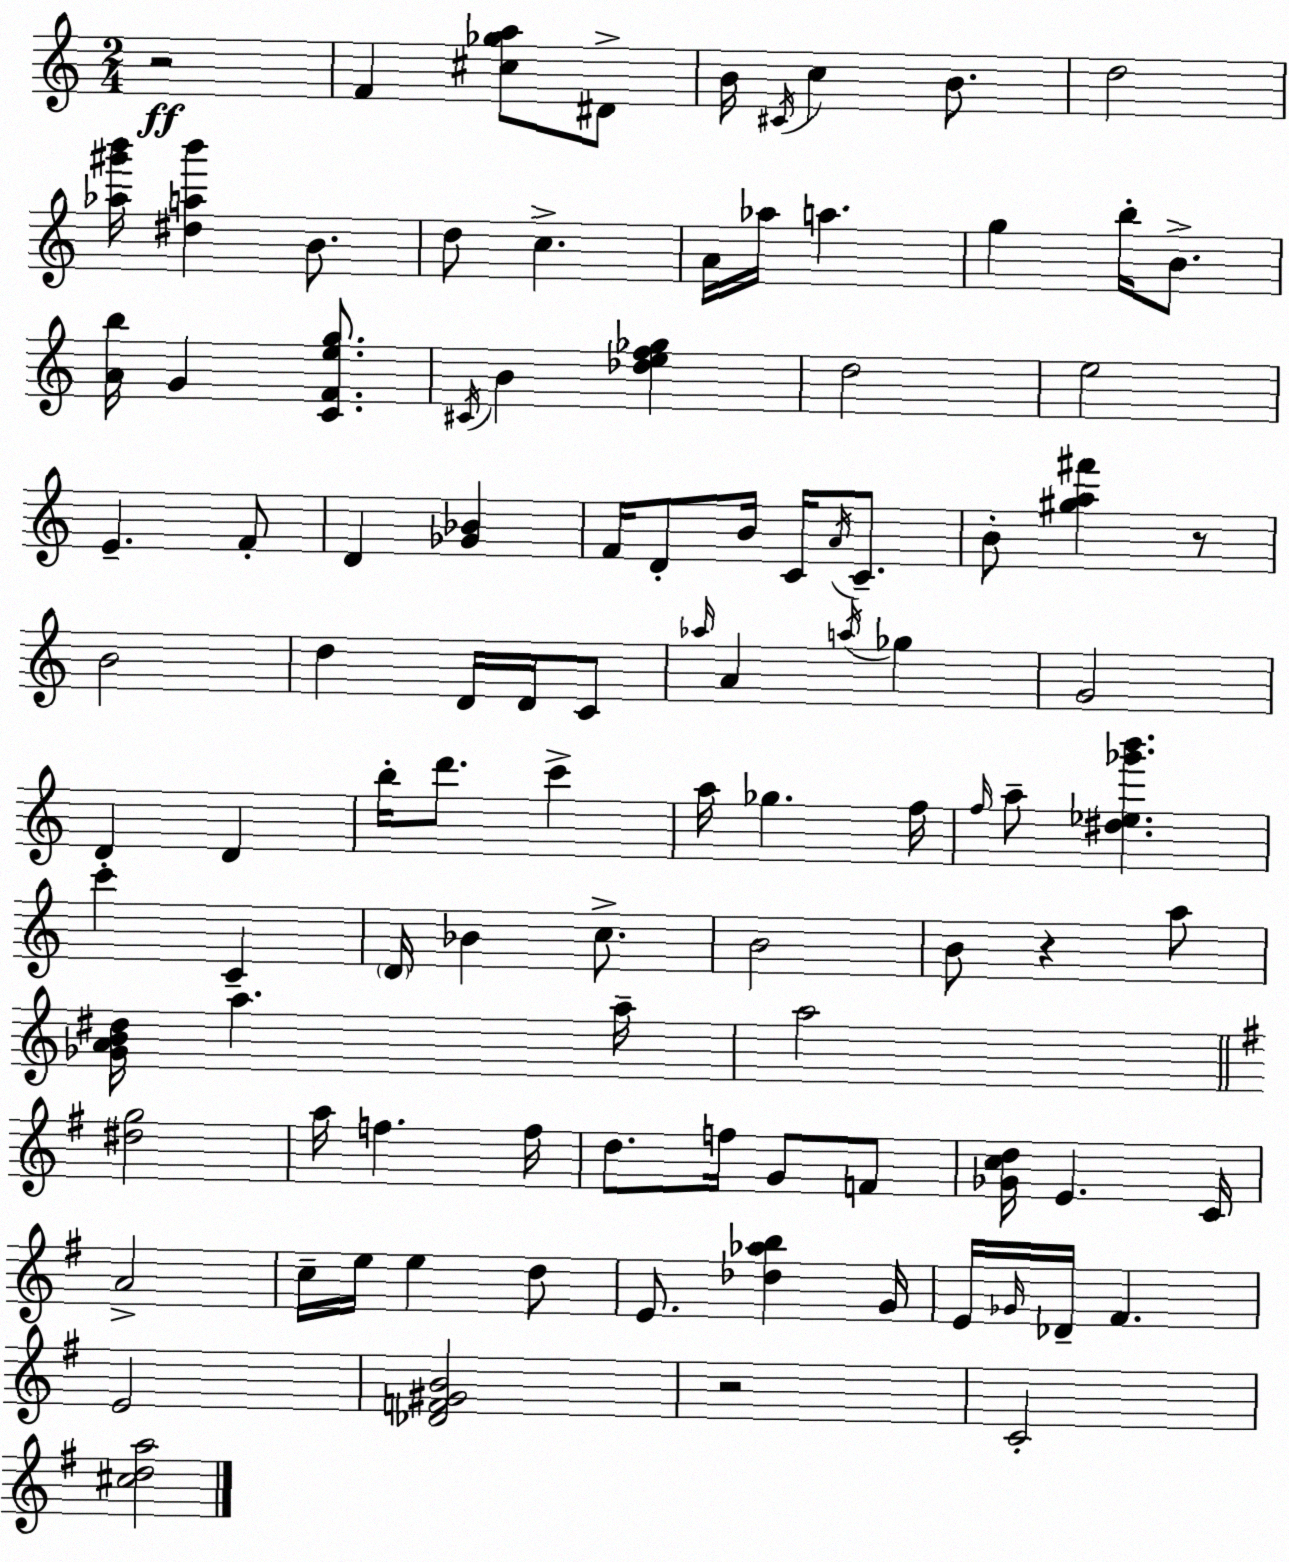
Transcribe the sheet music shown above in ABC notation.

X:1
T:
M:2/4
L:1/8
K:C
!ff!z4 | F2 [^c_ga] !accent!^D | B/2 {/^C/2} =c2 B3/2 | d4 |
[_a^g'b']/2 [^d=ab']2 B3/2 | d !accent!c3 | A/2 _a/2 =a3 | g2 .b/2 !accent!B3/2 |
[Ab]/2 G2 [CFeg]3/2 | {/^C/2} B2 [_def_g]2 | d4 | e4 |
!tenuto!E3 .F | D2 [_G_B]2 | F/2 .D B/2 C/2 {/A/2} !tenuto!C3/2 | .B [^ga^f']2 z |
B4 | d2 D/2 D/2 C | {_a/2} =A2 {/=a/2} _g2 | G4 |
.D2 D2 | .b/2 d'3/2 !accent!c'2 | a/2 _g3 f/2 | {f/2} !tenuto!a [^d_e_g'b']3 |
c'2 !tenuto!C2 | D/2 _B2 !accent!c3/2 | B4 | B z2 a |
[_GAB^d]/2 a3 !tenuto!a/2 | a4 ||
K:G
[^dg]4 | a/2 =f3 =f/2 | d3/2 =f/2 G =F | [_Gcd]/2 E3 C/2 |
!accent!A4 | !tenuto!c/2 e/2 e2 d | E3/2 [_d_ab]2 G/2 | E/2 {_G/2} !tenuto!_D/2 F3 |
E4 | [_D=F^GB]4 | z4 | .C4 |
[^cda]4 |]